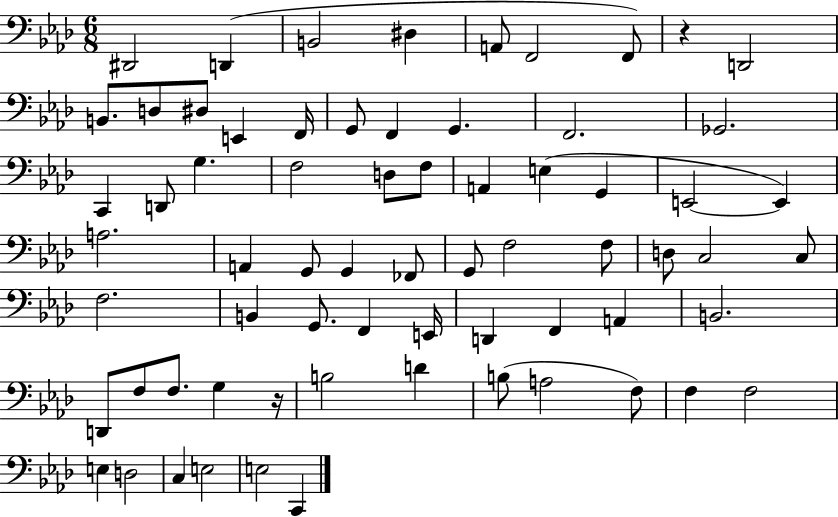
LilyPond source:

{
  \clef bass
  \numericTimeSignature
  \time 6/8
  \key aes \major
  dis,2 d,4( | b,2 dis4 | a,8 f,2 f,8) | r4 d,2 | \break b,8. d8 dis8 e,4 f,16 | g,8 f,4 g,4. | f,2. | ges,2. | \break c,4 d,8 g4. | f2 d8 f8 | a,4 e4( g,4 | e,2~ e,4) | \break a2. | a,4 g,8 g,4 fes,8 | g,8 f2 f8 | d8 c2 c8 | \break f2. | b,4 g,8. f,4 e,16 | d,4 f,4 a,4 | b,2. | \break d,8 f8 f8. g4 r16 | b2 d'4 | b8( a2 f8) | f4 f2 | \break e4 d2 | c4 e2 | e2 c,4 | \bar "|."
}